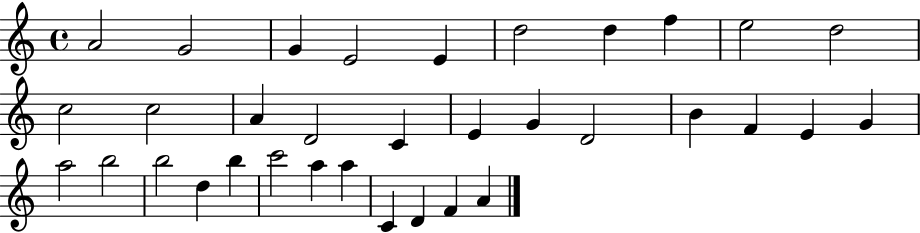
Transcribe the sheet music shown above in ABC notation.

X:1
T:
M:C
L:1/8
K:C
A4 G4 | G2 E4 E2 | d4 d2 f2 | e4 d4 |
c4 c4 | A2 D4 C2 | E2 G2 D4 | B2 F2 E2 G2 |
a4 b4 | b4 d2 b2 | c'4 a2 a2 | C2 D2 F2 A2 |]